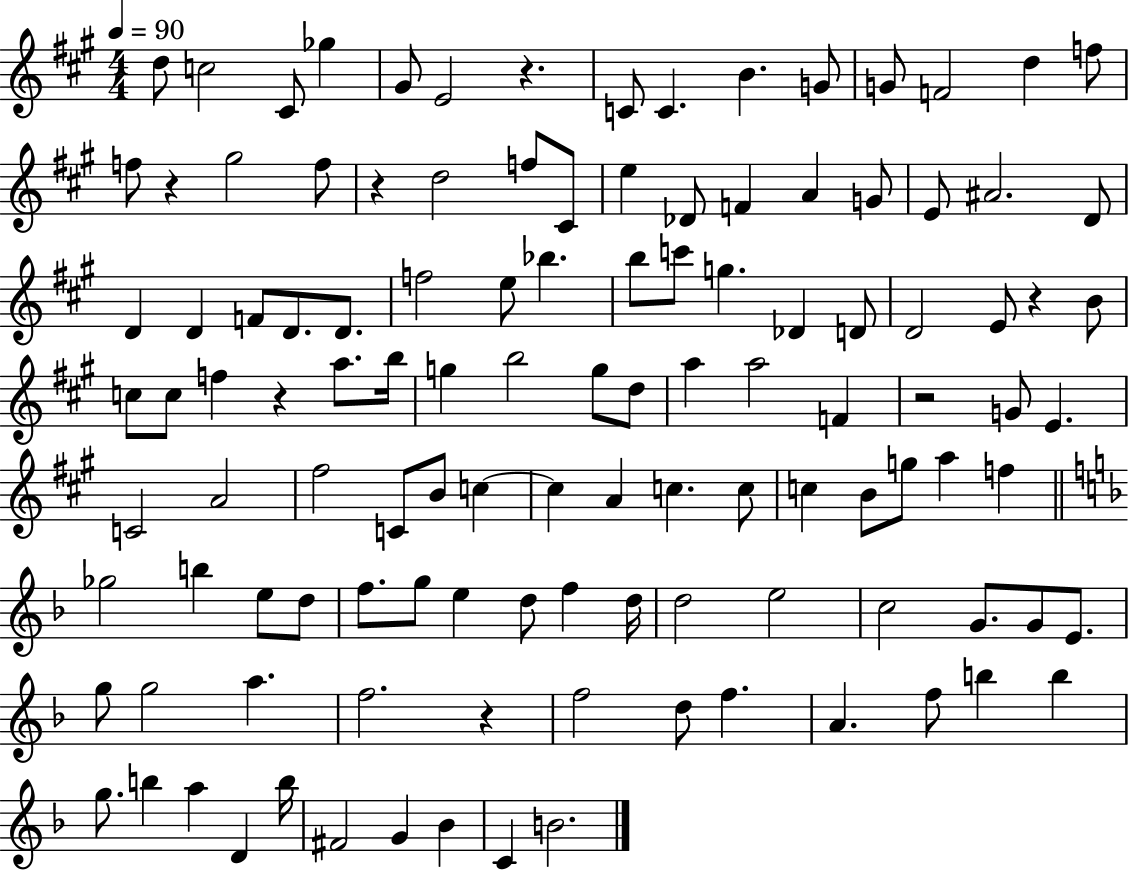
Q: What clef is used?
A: treble